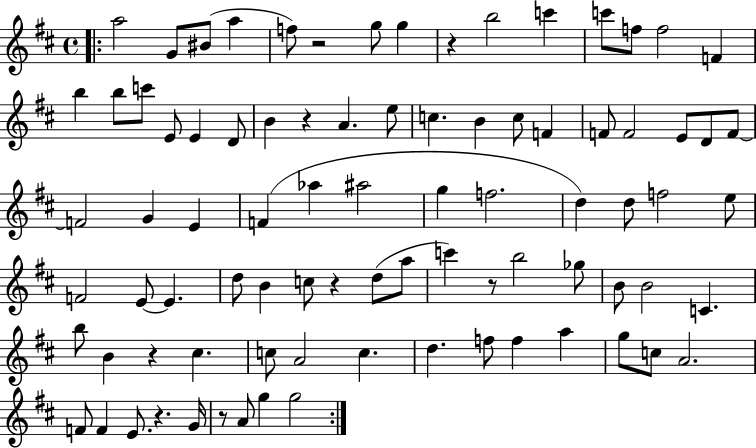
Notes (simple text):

A5/h G4/e B#4/e A5/q F5/e R/h G5/e G5/q R/q B5/h C6/q C6/e F5/e F5/h F4/q B5/q B5/e C6/e E4/e E4/q D4/e B4/q R/q A4/q. E5/e C5/q. B4/q C5/e F4/q F4/e F4/h E4/e D4/e F4/e F4/h G4/q E4/q F4/q Ab5/q A#5/h G5/q F5/h. D5/q D5/e F5/h E5/e F4/h E4/e E4/q. D5/e B4/q C5/e R/q D5/e A5/e C6/q R/e B5/h Gb5/e B4/e B4/h C4/q. B5/e B4/q R/q C#5/q. C5/e A4/h C5/q. D5/q. F5/e F5/q A5/q G5/e C5/e A4/h. F4/e F4/q E4/e. R/q. G4/s R/e A4/e G5/q G5/h